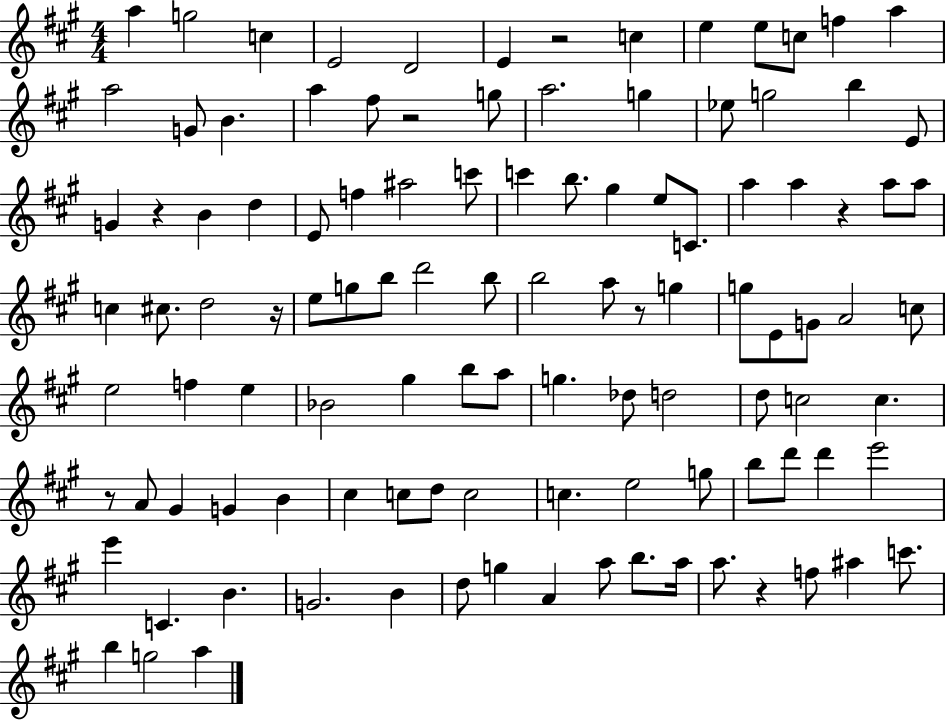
{
  \clef treble
  \numericTimeSignature
  \time 4/4
  \key a \major
  a''4 g''2 c''4 | e'2 d'2 | e'4 r2 c''4 | e''4 e''8 c''8 f''4 a''4 | \break a''2 g'8 b'4. | a''4 fis''8 r2 g''8 | a''2. g''4 | ees''8 g''2 b''4 e'8 | \break g'4 r4 b'4 d''4 | e'8 f''4 ais''2 c'''8 | c'''4 b''8. gis''4 e''8 c'8. | a''4 a''4 r4 a''8 a''8 | \break c''4 cis''8. d''2 r16 | e''8 g''8 b''8 d'''2 b''8 | b''2 a''8 r8 g''4 | g''8 e'8 g'8 a'2 c''8 | \break e''2 f''4 e''4 | bes'2 gis''4 b''8 a''8 | g''4. des''8 d''2 | d''8 c''2 c''4. | \break r8 a'8 gis'4 g'4 b'4 | cis''4 c''8 d''8 c''2 | c''4. e''2 g''8 | b''8 d'''8 d'''4 e'''2 | \break e'''4 c'4. b'4. | g'2. b'4 | d''8 g''4 a'4 a''8 b''8. a''16 | a''8. r4 f''8 ais''4 c'''8. | \break b''4 g''2 a''4 | \bar "|."
}